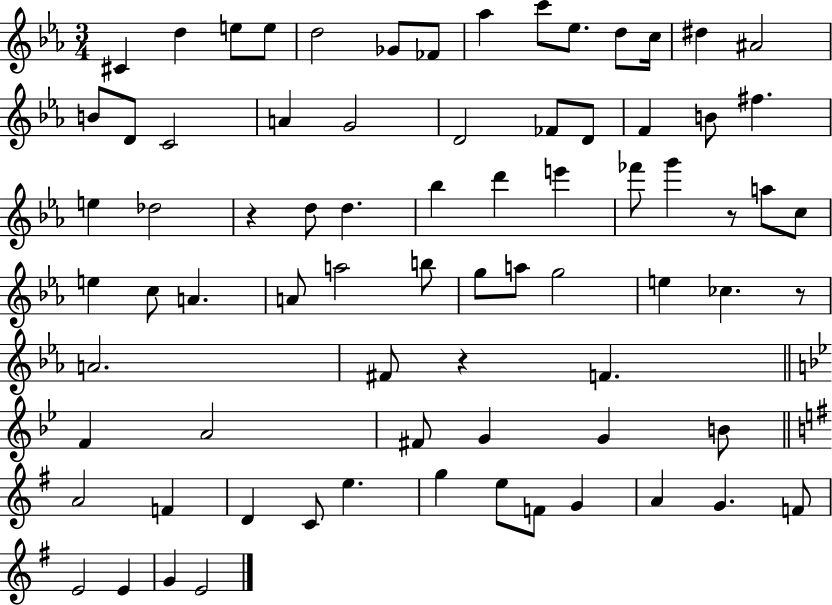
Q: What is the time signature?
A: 3/4